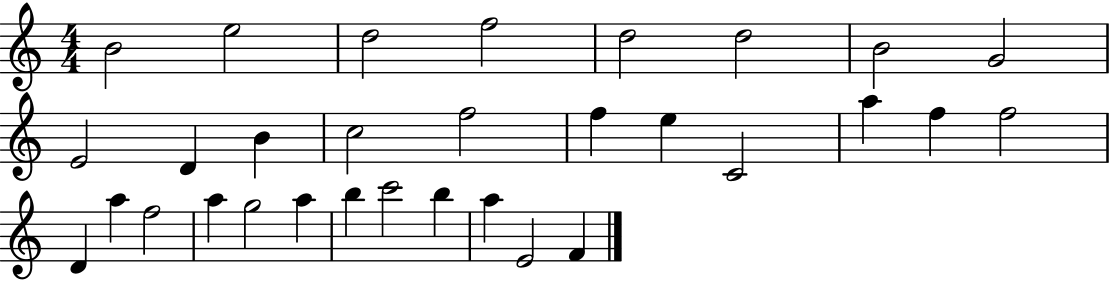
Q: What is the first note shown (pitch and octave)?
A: B4